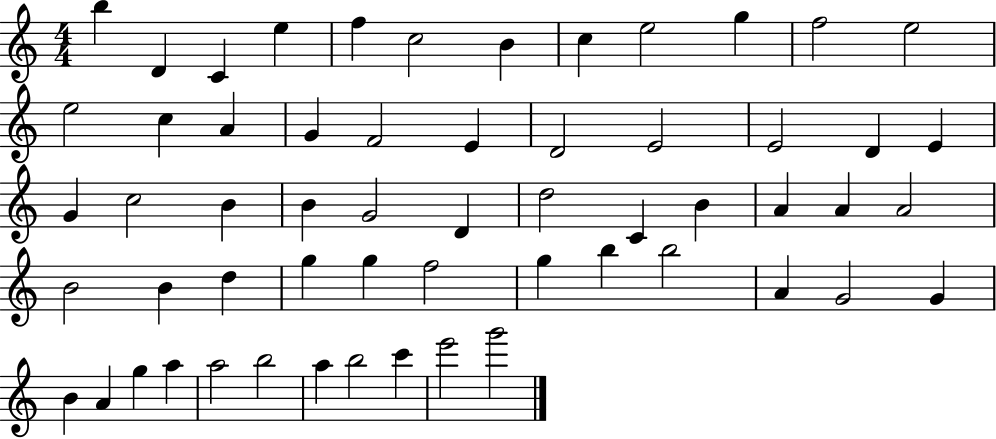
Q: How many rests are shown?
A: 0